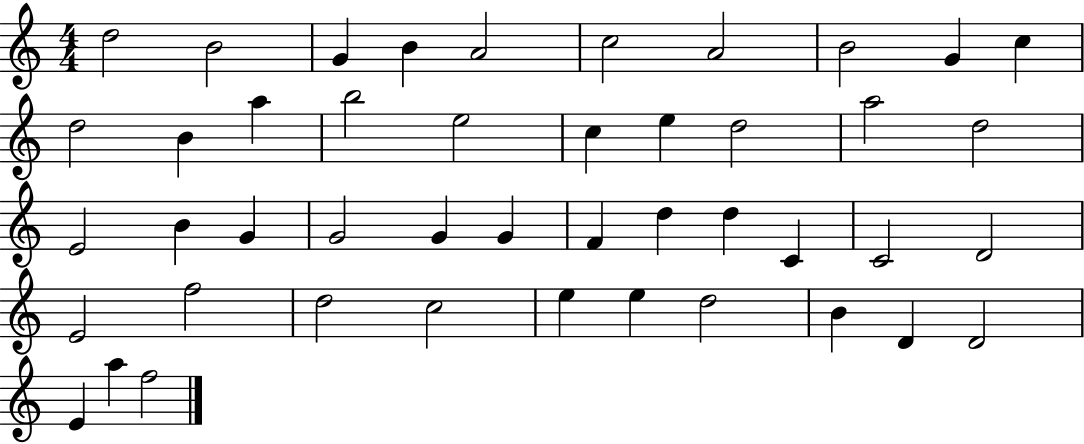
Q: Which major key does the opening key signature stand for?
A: C major